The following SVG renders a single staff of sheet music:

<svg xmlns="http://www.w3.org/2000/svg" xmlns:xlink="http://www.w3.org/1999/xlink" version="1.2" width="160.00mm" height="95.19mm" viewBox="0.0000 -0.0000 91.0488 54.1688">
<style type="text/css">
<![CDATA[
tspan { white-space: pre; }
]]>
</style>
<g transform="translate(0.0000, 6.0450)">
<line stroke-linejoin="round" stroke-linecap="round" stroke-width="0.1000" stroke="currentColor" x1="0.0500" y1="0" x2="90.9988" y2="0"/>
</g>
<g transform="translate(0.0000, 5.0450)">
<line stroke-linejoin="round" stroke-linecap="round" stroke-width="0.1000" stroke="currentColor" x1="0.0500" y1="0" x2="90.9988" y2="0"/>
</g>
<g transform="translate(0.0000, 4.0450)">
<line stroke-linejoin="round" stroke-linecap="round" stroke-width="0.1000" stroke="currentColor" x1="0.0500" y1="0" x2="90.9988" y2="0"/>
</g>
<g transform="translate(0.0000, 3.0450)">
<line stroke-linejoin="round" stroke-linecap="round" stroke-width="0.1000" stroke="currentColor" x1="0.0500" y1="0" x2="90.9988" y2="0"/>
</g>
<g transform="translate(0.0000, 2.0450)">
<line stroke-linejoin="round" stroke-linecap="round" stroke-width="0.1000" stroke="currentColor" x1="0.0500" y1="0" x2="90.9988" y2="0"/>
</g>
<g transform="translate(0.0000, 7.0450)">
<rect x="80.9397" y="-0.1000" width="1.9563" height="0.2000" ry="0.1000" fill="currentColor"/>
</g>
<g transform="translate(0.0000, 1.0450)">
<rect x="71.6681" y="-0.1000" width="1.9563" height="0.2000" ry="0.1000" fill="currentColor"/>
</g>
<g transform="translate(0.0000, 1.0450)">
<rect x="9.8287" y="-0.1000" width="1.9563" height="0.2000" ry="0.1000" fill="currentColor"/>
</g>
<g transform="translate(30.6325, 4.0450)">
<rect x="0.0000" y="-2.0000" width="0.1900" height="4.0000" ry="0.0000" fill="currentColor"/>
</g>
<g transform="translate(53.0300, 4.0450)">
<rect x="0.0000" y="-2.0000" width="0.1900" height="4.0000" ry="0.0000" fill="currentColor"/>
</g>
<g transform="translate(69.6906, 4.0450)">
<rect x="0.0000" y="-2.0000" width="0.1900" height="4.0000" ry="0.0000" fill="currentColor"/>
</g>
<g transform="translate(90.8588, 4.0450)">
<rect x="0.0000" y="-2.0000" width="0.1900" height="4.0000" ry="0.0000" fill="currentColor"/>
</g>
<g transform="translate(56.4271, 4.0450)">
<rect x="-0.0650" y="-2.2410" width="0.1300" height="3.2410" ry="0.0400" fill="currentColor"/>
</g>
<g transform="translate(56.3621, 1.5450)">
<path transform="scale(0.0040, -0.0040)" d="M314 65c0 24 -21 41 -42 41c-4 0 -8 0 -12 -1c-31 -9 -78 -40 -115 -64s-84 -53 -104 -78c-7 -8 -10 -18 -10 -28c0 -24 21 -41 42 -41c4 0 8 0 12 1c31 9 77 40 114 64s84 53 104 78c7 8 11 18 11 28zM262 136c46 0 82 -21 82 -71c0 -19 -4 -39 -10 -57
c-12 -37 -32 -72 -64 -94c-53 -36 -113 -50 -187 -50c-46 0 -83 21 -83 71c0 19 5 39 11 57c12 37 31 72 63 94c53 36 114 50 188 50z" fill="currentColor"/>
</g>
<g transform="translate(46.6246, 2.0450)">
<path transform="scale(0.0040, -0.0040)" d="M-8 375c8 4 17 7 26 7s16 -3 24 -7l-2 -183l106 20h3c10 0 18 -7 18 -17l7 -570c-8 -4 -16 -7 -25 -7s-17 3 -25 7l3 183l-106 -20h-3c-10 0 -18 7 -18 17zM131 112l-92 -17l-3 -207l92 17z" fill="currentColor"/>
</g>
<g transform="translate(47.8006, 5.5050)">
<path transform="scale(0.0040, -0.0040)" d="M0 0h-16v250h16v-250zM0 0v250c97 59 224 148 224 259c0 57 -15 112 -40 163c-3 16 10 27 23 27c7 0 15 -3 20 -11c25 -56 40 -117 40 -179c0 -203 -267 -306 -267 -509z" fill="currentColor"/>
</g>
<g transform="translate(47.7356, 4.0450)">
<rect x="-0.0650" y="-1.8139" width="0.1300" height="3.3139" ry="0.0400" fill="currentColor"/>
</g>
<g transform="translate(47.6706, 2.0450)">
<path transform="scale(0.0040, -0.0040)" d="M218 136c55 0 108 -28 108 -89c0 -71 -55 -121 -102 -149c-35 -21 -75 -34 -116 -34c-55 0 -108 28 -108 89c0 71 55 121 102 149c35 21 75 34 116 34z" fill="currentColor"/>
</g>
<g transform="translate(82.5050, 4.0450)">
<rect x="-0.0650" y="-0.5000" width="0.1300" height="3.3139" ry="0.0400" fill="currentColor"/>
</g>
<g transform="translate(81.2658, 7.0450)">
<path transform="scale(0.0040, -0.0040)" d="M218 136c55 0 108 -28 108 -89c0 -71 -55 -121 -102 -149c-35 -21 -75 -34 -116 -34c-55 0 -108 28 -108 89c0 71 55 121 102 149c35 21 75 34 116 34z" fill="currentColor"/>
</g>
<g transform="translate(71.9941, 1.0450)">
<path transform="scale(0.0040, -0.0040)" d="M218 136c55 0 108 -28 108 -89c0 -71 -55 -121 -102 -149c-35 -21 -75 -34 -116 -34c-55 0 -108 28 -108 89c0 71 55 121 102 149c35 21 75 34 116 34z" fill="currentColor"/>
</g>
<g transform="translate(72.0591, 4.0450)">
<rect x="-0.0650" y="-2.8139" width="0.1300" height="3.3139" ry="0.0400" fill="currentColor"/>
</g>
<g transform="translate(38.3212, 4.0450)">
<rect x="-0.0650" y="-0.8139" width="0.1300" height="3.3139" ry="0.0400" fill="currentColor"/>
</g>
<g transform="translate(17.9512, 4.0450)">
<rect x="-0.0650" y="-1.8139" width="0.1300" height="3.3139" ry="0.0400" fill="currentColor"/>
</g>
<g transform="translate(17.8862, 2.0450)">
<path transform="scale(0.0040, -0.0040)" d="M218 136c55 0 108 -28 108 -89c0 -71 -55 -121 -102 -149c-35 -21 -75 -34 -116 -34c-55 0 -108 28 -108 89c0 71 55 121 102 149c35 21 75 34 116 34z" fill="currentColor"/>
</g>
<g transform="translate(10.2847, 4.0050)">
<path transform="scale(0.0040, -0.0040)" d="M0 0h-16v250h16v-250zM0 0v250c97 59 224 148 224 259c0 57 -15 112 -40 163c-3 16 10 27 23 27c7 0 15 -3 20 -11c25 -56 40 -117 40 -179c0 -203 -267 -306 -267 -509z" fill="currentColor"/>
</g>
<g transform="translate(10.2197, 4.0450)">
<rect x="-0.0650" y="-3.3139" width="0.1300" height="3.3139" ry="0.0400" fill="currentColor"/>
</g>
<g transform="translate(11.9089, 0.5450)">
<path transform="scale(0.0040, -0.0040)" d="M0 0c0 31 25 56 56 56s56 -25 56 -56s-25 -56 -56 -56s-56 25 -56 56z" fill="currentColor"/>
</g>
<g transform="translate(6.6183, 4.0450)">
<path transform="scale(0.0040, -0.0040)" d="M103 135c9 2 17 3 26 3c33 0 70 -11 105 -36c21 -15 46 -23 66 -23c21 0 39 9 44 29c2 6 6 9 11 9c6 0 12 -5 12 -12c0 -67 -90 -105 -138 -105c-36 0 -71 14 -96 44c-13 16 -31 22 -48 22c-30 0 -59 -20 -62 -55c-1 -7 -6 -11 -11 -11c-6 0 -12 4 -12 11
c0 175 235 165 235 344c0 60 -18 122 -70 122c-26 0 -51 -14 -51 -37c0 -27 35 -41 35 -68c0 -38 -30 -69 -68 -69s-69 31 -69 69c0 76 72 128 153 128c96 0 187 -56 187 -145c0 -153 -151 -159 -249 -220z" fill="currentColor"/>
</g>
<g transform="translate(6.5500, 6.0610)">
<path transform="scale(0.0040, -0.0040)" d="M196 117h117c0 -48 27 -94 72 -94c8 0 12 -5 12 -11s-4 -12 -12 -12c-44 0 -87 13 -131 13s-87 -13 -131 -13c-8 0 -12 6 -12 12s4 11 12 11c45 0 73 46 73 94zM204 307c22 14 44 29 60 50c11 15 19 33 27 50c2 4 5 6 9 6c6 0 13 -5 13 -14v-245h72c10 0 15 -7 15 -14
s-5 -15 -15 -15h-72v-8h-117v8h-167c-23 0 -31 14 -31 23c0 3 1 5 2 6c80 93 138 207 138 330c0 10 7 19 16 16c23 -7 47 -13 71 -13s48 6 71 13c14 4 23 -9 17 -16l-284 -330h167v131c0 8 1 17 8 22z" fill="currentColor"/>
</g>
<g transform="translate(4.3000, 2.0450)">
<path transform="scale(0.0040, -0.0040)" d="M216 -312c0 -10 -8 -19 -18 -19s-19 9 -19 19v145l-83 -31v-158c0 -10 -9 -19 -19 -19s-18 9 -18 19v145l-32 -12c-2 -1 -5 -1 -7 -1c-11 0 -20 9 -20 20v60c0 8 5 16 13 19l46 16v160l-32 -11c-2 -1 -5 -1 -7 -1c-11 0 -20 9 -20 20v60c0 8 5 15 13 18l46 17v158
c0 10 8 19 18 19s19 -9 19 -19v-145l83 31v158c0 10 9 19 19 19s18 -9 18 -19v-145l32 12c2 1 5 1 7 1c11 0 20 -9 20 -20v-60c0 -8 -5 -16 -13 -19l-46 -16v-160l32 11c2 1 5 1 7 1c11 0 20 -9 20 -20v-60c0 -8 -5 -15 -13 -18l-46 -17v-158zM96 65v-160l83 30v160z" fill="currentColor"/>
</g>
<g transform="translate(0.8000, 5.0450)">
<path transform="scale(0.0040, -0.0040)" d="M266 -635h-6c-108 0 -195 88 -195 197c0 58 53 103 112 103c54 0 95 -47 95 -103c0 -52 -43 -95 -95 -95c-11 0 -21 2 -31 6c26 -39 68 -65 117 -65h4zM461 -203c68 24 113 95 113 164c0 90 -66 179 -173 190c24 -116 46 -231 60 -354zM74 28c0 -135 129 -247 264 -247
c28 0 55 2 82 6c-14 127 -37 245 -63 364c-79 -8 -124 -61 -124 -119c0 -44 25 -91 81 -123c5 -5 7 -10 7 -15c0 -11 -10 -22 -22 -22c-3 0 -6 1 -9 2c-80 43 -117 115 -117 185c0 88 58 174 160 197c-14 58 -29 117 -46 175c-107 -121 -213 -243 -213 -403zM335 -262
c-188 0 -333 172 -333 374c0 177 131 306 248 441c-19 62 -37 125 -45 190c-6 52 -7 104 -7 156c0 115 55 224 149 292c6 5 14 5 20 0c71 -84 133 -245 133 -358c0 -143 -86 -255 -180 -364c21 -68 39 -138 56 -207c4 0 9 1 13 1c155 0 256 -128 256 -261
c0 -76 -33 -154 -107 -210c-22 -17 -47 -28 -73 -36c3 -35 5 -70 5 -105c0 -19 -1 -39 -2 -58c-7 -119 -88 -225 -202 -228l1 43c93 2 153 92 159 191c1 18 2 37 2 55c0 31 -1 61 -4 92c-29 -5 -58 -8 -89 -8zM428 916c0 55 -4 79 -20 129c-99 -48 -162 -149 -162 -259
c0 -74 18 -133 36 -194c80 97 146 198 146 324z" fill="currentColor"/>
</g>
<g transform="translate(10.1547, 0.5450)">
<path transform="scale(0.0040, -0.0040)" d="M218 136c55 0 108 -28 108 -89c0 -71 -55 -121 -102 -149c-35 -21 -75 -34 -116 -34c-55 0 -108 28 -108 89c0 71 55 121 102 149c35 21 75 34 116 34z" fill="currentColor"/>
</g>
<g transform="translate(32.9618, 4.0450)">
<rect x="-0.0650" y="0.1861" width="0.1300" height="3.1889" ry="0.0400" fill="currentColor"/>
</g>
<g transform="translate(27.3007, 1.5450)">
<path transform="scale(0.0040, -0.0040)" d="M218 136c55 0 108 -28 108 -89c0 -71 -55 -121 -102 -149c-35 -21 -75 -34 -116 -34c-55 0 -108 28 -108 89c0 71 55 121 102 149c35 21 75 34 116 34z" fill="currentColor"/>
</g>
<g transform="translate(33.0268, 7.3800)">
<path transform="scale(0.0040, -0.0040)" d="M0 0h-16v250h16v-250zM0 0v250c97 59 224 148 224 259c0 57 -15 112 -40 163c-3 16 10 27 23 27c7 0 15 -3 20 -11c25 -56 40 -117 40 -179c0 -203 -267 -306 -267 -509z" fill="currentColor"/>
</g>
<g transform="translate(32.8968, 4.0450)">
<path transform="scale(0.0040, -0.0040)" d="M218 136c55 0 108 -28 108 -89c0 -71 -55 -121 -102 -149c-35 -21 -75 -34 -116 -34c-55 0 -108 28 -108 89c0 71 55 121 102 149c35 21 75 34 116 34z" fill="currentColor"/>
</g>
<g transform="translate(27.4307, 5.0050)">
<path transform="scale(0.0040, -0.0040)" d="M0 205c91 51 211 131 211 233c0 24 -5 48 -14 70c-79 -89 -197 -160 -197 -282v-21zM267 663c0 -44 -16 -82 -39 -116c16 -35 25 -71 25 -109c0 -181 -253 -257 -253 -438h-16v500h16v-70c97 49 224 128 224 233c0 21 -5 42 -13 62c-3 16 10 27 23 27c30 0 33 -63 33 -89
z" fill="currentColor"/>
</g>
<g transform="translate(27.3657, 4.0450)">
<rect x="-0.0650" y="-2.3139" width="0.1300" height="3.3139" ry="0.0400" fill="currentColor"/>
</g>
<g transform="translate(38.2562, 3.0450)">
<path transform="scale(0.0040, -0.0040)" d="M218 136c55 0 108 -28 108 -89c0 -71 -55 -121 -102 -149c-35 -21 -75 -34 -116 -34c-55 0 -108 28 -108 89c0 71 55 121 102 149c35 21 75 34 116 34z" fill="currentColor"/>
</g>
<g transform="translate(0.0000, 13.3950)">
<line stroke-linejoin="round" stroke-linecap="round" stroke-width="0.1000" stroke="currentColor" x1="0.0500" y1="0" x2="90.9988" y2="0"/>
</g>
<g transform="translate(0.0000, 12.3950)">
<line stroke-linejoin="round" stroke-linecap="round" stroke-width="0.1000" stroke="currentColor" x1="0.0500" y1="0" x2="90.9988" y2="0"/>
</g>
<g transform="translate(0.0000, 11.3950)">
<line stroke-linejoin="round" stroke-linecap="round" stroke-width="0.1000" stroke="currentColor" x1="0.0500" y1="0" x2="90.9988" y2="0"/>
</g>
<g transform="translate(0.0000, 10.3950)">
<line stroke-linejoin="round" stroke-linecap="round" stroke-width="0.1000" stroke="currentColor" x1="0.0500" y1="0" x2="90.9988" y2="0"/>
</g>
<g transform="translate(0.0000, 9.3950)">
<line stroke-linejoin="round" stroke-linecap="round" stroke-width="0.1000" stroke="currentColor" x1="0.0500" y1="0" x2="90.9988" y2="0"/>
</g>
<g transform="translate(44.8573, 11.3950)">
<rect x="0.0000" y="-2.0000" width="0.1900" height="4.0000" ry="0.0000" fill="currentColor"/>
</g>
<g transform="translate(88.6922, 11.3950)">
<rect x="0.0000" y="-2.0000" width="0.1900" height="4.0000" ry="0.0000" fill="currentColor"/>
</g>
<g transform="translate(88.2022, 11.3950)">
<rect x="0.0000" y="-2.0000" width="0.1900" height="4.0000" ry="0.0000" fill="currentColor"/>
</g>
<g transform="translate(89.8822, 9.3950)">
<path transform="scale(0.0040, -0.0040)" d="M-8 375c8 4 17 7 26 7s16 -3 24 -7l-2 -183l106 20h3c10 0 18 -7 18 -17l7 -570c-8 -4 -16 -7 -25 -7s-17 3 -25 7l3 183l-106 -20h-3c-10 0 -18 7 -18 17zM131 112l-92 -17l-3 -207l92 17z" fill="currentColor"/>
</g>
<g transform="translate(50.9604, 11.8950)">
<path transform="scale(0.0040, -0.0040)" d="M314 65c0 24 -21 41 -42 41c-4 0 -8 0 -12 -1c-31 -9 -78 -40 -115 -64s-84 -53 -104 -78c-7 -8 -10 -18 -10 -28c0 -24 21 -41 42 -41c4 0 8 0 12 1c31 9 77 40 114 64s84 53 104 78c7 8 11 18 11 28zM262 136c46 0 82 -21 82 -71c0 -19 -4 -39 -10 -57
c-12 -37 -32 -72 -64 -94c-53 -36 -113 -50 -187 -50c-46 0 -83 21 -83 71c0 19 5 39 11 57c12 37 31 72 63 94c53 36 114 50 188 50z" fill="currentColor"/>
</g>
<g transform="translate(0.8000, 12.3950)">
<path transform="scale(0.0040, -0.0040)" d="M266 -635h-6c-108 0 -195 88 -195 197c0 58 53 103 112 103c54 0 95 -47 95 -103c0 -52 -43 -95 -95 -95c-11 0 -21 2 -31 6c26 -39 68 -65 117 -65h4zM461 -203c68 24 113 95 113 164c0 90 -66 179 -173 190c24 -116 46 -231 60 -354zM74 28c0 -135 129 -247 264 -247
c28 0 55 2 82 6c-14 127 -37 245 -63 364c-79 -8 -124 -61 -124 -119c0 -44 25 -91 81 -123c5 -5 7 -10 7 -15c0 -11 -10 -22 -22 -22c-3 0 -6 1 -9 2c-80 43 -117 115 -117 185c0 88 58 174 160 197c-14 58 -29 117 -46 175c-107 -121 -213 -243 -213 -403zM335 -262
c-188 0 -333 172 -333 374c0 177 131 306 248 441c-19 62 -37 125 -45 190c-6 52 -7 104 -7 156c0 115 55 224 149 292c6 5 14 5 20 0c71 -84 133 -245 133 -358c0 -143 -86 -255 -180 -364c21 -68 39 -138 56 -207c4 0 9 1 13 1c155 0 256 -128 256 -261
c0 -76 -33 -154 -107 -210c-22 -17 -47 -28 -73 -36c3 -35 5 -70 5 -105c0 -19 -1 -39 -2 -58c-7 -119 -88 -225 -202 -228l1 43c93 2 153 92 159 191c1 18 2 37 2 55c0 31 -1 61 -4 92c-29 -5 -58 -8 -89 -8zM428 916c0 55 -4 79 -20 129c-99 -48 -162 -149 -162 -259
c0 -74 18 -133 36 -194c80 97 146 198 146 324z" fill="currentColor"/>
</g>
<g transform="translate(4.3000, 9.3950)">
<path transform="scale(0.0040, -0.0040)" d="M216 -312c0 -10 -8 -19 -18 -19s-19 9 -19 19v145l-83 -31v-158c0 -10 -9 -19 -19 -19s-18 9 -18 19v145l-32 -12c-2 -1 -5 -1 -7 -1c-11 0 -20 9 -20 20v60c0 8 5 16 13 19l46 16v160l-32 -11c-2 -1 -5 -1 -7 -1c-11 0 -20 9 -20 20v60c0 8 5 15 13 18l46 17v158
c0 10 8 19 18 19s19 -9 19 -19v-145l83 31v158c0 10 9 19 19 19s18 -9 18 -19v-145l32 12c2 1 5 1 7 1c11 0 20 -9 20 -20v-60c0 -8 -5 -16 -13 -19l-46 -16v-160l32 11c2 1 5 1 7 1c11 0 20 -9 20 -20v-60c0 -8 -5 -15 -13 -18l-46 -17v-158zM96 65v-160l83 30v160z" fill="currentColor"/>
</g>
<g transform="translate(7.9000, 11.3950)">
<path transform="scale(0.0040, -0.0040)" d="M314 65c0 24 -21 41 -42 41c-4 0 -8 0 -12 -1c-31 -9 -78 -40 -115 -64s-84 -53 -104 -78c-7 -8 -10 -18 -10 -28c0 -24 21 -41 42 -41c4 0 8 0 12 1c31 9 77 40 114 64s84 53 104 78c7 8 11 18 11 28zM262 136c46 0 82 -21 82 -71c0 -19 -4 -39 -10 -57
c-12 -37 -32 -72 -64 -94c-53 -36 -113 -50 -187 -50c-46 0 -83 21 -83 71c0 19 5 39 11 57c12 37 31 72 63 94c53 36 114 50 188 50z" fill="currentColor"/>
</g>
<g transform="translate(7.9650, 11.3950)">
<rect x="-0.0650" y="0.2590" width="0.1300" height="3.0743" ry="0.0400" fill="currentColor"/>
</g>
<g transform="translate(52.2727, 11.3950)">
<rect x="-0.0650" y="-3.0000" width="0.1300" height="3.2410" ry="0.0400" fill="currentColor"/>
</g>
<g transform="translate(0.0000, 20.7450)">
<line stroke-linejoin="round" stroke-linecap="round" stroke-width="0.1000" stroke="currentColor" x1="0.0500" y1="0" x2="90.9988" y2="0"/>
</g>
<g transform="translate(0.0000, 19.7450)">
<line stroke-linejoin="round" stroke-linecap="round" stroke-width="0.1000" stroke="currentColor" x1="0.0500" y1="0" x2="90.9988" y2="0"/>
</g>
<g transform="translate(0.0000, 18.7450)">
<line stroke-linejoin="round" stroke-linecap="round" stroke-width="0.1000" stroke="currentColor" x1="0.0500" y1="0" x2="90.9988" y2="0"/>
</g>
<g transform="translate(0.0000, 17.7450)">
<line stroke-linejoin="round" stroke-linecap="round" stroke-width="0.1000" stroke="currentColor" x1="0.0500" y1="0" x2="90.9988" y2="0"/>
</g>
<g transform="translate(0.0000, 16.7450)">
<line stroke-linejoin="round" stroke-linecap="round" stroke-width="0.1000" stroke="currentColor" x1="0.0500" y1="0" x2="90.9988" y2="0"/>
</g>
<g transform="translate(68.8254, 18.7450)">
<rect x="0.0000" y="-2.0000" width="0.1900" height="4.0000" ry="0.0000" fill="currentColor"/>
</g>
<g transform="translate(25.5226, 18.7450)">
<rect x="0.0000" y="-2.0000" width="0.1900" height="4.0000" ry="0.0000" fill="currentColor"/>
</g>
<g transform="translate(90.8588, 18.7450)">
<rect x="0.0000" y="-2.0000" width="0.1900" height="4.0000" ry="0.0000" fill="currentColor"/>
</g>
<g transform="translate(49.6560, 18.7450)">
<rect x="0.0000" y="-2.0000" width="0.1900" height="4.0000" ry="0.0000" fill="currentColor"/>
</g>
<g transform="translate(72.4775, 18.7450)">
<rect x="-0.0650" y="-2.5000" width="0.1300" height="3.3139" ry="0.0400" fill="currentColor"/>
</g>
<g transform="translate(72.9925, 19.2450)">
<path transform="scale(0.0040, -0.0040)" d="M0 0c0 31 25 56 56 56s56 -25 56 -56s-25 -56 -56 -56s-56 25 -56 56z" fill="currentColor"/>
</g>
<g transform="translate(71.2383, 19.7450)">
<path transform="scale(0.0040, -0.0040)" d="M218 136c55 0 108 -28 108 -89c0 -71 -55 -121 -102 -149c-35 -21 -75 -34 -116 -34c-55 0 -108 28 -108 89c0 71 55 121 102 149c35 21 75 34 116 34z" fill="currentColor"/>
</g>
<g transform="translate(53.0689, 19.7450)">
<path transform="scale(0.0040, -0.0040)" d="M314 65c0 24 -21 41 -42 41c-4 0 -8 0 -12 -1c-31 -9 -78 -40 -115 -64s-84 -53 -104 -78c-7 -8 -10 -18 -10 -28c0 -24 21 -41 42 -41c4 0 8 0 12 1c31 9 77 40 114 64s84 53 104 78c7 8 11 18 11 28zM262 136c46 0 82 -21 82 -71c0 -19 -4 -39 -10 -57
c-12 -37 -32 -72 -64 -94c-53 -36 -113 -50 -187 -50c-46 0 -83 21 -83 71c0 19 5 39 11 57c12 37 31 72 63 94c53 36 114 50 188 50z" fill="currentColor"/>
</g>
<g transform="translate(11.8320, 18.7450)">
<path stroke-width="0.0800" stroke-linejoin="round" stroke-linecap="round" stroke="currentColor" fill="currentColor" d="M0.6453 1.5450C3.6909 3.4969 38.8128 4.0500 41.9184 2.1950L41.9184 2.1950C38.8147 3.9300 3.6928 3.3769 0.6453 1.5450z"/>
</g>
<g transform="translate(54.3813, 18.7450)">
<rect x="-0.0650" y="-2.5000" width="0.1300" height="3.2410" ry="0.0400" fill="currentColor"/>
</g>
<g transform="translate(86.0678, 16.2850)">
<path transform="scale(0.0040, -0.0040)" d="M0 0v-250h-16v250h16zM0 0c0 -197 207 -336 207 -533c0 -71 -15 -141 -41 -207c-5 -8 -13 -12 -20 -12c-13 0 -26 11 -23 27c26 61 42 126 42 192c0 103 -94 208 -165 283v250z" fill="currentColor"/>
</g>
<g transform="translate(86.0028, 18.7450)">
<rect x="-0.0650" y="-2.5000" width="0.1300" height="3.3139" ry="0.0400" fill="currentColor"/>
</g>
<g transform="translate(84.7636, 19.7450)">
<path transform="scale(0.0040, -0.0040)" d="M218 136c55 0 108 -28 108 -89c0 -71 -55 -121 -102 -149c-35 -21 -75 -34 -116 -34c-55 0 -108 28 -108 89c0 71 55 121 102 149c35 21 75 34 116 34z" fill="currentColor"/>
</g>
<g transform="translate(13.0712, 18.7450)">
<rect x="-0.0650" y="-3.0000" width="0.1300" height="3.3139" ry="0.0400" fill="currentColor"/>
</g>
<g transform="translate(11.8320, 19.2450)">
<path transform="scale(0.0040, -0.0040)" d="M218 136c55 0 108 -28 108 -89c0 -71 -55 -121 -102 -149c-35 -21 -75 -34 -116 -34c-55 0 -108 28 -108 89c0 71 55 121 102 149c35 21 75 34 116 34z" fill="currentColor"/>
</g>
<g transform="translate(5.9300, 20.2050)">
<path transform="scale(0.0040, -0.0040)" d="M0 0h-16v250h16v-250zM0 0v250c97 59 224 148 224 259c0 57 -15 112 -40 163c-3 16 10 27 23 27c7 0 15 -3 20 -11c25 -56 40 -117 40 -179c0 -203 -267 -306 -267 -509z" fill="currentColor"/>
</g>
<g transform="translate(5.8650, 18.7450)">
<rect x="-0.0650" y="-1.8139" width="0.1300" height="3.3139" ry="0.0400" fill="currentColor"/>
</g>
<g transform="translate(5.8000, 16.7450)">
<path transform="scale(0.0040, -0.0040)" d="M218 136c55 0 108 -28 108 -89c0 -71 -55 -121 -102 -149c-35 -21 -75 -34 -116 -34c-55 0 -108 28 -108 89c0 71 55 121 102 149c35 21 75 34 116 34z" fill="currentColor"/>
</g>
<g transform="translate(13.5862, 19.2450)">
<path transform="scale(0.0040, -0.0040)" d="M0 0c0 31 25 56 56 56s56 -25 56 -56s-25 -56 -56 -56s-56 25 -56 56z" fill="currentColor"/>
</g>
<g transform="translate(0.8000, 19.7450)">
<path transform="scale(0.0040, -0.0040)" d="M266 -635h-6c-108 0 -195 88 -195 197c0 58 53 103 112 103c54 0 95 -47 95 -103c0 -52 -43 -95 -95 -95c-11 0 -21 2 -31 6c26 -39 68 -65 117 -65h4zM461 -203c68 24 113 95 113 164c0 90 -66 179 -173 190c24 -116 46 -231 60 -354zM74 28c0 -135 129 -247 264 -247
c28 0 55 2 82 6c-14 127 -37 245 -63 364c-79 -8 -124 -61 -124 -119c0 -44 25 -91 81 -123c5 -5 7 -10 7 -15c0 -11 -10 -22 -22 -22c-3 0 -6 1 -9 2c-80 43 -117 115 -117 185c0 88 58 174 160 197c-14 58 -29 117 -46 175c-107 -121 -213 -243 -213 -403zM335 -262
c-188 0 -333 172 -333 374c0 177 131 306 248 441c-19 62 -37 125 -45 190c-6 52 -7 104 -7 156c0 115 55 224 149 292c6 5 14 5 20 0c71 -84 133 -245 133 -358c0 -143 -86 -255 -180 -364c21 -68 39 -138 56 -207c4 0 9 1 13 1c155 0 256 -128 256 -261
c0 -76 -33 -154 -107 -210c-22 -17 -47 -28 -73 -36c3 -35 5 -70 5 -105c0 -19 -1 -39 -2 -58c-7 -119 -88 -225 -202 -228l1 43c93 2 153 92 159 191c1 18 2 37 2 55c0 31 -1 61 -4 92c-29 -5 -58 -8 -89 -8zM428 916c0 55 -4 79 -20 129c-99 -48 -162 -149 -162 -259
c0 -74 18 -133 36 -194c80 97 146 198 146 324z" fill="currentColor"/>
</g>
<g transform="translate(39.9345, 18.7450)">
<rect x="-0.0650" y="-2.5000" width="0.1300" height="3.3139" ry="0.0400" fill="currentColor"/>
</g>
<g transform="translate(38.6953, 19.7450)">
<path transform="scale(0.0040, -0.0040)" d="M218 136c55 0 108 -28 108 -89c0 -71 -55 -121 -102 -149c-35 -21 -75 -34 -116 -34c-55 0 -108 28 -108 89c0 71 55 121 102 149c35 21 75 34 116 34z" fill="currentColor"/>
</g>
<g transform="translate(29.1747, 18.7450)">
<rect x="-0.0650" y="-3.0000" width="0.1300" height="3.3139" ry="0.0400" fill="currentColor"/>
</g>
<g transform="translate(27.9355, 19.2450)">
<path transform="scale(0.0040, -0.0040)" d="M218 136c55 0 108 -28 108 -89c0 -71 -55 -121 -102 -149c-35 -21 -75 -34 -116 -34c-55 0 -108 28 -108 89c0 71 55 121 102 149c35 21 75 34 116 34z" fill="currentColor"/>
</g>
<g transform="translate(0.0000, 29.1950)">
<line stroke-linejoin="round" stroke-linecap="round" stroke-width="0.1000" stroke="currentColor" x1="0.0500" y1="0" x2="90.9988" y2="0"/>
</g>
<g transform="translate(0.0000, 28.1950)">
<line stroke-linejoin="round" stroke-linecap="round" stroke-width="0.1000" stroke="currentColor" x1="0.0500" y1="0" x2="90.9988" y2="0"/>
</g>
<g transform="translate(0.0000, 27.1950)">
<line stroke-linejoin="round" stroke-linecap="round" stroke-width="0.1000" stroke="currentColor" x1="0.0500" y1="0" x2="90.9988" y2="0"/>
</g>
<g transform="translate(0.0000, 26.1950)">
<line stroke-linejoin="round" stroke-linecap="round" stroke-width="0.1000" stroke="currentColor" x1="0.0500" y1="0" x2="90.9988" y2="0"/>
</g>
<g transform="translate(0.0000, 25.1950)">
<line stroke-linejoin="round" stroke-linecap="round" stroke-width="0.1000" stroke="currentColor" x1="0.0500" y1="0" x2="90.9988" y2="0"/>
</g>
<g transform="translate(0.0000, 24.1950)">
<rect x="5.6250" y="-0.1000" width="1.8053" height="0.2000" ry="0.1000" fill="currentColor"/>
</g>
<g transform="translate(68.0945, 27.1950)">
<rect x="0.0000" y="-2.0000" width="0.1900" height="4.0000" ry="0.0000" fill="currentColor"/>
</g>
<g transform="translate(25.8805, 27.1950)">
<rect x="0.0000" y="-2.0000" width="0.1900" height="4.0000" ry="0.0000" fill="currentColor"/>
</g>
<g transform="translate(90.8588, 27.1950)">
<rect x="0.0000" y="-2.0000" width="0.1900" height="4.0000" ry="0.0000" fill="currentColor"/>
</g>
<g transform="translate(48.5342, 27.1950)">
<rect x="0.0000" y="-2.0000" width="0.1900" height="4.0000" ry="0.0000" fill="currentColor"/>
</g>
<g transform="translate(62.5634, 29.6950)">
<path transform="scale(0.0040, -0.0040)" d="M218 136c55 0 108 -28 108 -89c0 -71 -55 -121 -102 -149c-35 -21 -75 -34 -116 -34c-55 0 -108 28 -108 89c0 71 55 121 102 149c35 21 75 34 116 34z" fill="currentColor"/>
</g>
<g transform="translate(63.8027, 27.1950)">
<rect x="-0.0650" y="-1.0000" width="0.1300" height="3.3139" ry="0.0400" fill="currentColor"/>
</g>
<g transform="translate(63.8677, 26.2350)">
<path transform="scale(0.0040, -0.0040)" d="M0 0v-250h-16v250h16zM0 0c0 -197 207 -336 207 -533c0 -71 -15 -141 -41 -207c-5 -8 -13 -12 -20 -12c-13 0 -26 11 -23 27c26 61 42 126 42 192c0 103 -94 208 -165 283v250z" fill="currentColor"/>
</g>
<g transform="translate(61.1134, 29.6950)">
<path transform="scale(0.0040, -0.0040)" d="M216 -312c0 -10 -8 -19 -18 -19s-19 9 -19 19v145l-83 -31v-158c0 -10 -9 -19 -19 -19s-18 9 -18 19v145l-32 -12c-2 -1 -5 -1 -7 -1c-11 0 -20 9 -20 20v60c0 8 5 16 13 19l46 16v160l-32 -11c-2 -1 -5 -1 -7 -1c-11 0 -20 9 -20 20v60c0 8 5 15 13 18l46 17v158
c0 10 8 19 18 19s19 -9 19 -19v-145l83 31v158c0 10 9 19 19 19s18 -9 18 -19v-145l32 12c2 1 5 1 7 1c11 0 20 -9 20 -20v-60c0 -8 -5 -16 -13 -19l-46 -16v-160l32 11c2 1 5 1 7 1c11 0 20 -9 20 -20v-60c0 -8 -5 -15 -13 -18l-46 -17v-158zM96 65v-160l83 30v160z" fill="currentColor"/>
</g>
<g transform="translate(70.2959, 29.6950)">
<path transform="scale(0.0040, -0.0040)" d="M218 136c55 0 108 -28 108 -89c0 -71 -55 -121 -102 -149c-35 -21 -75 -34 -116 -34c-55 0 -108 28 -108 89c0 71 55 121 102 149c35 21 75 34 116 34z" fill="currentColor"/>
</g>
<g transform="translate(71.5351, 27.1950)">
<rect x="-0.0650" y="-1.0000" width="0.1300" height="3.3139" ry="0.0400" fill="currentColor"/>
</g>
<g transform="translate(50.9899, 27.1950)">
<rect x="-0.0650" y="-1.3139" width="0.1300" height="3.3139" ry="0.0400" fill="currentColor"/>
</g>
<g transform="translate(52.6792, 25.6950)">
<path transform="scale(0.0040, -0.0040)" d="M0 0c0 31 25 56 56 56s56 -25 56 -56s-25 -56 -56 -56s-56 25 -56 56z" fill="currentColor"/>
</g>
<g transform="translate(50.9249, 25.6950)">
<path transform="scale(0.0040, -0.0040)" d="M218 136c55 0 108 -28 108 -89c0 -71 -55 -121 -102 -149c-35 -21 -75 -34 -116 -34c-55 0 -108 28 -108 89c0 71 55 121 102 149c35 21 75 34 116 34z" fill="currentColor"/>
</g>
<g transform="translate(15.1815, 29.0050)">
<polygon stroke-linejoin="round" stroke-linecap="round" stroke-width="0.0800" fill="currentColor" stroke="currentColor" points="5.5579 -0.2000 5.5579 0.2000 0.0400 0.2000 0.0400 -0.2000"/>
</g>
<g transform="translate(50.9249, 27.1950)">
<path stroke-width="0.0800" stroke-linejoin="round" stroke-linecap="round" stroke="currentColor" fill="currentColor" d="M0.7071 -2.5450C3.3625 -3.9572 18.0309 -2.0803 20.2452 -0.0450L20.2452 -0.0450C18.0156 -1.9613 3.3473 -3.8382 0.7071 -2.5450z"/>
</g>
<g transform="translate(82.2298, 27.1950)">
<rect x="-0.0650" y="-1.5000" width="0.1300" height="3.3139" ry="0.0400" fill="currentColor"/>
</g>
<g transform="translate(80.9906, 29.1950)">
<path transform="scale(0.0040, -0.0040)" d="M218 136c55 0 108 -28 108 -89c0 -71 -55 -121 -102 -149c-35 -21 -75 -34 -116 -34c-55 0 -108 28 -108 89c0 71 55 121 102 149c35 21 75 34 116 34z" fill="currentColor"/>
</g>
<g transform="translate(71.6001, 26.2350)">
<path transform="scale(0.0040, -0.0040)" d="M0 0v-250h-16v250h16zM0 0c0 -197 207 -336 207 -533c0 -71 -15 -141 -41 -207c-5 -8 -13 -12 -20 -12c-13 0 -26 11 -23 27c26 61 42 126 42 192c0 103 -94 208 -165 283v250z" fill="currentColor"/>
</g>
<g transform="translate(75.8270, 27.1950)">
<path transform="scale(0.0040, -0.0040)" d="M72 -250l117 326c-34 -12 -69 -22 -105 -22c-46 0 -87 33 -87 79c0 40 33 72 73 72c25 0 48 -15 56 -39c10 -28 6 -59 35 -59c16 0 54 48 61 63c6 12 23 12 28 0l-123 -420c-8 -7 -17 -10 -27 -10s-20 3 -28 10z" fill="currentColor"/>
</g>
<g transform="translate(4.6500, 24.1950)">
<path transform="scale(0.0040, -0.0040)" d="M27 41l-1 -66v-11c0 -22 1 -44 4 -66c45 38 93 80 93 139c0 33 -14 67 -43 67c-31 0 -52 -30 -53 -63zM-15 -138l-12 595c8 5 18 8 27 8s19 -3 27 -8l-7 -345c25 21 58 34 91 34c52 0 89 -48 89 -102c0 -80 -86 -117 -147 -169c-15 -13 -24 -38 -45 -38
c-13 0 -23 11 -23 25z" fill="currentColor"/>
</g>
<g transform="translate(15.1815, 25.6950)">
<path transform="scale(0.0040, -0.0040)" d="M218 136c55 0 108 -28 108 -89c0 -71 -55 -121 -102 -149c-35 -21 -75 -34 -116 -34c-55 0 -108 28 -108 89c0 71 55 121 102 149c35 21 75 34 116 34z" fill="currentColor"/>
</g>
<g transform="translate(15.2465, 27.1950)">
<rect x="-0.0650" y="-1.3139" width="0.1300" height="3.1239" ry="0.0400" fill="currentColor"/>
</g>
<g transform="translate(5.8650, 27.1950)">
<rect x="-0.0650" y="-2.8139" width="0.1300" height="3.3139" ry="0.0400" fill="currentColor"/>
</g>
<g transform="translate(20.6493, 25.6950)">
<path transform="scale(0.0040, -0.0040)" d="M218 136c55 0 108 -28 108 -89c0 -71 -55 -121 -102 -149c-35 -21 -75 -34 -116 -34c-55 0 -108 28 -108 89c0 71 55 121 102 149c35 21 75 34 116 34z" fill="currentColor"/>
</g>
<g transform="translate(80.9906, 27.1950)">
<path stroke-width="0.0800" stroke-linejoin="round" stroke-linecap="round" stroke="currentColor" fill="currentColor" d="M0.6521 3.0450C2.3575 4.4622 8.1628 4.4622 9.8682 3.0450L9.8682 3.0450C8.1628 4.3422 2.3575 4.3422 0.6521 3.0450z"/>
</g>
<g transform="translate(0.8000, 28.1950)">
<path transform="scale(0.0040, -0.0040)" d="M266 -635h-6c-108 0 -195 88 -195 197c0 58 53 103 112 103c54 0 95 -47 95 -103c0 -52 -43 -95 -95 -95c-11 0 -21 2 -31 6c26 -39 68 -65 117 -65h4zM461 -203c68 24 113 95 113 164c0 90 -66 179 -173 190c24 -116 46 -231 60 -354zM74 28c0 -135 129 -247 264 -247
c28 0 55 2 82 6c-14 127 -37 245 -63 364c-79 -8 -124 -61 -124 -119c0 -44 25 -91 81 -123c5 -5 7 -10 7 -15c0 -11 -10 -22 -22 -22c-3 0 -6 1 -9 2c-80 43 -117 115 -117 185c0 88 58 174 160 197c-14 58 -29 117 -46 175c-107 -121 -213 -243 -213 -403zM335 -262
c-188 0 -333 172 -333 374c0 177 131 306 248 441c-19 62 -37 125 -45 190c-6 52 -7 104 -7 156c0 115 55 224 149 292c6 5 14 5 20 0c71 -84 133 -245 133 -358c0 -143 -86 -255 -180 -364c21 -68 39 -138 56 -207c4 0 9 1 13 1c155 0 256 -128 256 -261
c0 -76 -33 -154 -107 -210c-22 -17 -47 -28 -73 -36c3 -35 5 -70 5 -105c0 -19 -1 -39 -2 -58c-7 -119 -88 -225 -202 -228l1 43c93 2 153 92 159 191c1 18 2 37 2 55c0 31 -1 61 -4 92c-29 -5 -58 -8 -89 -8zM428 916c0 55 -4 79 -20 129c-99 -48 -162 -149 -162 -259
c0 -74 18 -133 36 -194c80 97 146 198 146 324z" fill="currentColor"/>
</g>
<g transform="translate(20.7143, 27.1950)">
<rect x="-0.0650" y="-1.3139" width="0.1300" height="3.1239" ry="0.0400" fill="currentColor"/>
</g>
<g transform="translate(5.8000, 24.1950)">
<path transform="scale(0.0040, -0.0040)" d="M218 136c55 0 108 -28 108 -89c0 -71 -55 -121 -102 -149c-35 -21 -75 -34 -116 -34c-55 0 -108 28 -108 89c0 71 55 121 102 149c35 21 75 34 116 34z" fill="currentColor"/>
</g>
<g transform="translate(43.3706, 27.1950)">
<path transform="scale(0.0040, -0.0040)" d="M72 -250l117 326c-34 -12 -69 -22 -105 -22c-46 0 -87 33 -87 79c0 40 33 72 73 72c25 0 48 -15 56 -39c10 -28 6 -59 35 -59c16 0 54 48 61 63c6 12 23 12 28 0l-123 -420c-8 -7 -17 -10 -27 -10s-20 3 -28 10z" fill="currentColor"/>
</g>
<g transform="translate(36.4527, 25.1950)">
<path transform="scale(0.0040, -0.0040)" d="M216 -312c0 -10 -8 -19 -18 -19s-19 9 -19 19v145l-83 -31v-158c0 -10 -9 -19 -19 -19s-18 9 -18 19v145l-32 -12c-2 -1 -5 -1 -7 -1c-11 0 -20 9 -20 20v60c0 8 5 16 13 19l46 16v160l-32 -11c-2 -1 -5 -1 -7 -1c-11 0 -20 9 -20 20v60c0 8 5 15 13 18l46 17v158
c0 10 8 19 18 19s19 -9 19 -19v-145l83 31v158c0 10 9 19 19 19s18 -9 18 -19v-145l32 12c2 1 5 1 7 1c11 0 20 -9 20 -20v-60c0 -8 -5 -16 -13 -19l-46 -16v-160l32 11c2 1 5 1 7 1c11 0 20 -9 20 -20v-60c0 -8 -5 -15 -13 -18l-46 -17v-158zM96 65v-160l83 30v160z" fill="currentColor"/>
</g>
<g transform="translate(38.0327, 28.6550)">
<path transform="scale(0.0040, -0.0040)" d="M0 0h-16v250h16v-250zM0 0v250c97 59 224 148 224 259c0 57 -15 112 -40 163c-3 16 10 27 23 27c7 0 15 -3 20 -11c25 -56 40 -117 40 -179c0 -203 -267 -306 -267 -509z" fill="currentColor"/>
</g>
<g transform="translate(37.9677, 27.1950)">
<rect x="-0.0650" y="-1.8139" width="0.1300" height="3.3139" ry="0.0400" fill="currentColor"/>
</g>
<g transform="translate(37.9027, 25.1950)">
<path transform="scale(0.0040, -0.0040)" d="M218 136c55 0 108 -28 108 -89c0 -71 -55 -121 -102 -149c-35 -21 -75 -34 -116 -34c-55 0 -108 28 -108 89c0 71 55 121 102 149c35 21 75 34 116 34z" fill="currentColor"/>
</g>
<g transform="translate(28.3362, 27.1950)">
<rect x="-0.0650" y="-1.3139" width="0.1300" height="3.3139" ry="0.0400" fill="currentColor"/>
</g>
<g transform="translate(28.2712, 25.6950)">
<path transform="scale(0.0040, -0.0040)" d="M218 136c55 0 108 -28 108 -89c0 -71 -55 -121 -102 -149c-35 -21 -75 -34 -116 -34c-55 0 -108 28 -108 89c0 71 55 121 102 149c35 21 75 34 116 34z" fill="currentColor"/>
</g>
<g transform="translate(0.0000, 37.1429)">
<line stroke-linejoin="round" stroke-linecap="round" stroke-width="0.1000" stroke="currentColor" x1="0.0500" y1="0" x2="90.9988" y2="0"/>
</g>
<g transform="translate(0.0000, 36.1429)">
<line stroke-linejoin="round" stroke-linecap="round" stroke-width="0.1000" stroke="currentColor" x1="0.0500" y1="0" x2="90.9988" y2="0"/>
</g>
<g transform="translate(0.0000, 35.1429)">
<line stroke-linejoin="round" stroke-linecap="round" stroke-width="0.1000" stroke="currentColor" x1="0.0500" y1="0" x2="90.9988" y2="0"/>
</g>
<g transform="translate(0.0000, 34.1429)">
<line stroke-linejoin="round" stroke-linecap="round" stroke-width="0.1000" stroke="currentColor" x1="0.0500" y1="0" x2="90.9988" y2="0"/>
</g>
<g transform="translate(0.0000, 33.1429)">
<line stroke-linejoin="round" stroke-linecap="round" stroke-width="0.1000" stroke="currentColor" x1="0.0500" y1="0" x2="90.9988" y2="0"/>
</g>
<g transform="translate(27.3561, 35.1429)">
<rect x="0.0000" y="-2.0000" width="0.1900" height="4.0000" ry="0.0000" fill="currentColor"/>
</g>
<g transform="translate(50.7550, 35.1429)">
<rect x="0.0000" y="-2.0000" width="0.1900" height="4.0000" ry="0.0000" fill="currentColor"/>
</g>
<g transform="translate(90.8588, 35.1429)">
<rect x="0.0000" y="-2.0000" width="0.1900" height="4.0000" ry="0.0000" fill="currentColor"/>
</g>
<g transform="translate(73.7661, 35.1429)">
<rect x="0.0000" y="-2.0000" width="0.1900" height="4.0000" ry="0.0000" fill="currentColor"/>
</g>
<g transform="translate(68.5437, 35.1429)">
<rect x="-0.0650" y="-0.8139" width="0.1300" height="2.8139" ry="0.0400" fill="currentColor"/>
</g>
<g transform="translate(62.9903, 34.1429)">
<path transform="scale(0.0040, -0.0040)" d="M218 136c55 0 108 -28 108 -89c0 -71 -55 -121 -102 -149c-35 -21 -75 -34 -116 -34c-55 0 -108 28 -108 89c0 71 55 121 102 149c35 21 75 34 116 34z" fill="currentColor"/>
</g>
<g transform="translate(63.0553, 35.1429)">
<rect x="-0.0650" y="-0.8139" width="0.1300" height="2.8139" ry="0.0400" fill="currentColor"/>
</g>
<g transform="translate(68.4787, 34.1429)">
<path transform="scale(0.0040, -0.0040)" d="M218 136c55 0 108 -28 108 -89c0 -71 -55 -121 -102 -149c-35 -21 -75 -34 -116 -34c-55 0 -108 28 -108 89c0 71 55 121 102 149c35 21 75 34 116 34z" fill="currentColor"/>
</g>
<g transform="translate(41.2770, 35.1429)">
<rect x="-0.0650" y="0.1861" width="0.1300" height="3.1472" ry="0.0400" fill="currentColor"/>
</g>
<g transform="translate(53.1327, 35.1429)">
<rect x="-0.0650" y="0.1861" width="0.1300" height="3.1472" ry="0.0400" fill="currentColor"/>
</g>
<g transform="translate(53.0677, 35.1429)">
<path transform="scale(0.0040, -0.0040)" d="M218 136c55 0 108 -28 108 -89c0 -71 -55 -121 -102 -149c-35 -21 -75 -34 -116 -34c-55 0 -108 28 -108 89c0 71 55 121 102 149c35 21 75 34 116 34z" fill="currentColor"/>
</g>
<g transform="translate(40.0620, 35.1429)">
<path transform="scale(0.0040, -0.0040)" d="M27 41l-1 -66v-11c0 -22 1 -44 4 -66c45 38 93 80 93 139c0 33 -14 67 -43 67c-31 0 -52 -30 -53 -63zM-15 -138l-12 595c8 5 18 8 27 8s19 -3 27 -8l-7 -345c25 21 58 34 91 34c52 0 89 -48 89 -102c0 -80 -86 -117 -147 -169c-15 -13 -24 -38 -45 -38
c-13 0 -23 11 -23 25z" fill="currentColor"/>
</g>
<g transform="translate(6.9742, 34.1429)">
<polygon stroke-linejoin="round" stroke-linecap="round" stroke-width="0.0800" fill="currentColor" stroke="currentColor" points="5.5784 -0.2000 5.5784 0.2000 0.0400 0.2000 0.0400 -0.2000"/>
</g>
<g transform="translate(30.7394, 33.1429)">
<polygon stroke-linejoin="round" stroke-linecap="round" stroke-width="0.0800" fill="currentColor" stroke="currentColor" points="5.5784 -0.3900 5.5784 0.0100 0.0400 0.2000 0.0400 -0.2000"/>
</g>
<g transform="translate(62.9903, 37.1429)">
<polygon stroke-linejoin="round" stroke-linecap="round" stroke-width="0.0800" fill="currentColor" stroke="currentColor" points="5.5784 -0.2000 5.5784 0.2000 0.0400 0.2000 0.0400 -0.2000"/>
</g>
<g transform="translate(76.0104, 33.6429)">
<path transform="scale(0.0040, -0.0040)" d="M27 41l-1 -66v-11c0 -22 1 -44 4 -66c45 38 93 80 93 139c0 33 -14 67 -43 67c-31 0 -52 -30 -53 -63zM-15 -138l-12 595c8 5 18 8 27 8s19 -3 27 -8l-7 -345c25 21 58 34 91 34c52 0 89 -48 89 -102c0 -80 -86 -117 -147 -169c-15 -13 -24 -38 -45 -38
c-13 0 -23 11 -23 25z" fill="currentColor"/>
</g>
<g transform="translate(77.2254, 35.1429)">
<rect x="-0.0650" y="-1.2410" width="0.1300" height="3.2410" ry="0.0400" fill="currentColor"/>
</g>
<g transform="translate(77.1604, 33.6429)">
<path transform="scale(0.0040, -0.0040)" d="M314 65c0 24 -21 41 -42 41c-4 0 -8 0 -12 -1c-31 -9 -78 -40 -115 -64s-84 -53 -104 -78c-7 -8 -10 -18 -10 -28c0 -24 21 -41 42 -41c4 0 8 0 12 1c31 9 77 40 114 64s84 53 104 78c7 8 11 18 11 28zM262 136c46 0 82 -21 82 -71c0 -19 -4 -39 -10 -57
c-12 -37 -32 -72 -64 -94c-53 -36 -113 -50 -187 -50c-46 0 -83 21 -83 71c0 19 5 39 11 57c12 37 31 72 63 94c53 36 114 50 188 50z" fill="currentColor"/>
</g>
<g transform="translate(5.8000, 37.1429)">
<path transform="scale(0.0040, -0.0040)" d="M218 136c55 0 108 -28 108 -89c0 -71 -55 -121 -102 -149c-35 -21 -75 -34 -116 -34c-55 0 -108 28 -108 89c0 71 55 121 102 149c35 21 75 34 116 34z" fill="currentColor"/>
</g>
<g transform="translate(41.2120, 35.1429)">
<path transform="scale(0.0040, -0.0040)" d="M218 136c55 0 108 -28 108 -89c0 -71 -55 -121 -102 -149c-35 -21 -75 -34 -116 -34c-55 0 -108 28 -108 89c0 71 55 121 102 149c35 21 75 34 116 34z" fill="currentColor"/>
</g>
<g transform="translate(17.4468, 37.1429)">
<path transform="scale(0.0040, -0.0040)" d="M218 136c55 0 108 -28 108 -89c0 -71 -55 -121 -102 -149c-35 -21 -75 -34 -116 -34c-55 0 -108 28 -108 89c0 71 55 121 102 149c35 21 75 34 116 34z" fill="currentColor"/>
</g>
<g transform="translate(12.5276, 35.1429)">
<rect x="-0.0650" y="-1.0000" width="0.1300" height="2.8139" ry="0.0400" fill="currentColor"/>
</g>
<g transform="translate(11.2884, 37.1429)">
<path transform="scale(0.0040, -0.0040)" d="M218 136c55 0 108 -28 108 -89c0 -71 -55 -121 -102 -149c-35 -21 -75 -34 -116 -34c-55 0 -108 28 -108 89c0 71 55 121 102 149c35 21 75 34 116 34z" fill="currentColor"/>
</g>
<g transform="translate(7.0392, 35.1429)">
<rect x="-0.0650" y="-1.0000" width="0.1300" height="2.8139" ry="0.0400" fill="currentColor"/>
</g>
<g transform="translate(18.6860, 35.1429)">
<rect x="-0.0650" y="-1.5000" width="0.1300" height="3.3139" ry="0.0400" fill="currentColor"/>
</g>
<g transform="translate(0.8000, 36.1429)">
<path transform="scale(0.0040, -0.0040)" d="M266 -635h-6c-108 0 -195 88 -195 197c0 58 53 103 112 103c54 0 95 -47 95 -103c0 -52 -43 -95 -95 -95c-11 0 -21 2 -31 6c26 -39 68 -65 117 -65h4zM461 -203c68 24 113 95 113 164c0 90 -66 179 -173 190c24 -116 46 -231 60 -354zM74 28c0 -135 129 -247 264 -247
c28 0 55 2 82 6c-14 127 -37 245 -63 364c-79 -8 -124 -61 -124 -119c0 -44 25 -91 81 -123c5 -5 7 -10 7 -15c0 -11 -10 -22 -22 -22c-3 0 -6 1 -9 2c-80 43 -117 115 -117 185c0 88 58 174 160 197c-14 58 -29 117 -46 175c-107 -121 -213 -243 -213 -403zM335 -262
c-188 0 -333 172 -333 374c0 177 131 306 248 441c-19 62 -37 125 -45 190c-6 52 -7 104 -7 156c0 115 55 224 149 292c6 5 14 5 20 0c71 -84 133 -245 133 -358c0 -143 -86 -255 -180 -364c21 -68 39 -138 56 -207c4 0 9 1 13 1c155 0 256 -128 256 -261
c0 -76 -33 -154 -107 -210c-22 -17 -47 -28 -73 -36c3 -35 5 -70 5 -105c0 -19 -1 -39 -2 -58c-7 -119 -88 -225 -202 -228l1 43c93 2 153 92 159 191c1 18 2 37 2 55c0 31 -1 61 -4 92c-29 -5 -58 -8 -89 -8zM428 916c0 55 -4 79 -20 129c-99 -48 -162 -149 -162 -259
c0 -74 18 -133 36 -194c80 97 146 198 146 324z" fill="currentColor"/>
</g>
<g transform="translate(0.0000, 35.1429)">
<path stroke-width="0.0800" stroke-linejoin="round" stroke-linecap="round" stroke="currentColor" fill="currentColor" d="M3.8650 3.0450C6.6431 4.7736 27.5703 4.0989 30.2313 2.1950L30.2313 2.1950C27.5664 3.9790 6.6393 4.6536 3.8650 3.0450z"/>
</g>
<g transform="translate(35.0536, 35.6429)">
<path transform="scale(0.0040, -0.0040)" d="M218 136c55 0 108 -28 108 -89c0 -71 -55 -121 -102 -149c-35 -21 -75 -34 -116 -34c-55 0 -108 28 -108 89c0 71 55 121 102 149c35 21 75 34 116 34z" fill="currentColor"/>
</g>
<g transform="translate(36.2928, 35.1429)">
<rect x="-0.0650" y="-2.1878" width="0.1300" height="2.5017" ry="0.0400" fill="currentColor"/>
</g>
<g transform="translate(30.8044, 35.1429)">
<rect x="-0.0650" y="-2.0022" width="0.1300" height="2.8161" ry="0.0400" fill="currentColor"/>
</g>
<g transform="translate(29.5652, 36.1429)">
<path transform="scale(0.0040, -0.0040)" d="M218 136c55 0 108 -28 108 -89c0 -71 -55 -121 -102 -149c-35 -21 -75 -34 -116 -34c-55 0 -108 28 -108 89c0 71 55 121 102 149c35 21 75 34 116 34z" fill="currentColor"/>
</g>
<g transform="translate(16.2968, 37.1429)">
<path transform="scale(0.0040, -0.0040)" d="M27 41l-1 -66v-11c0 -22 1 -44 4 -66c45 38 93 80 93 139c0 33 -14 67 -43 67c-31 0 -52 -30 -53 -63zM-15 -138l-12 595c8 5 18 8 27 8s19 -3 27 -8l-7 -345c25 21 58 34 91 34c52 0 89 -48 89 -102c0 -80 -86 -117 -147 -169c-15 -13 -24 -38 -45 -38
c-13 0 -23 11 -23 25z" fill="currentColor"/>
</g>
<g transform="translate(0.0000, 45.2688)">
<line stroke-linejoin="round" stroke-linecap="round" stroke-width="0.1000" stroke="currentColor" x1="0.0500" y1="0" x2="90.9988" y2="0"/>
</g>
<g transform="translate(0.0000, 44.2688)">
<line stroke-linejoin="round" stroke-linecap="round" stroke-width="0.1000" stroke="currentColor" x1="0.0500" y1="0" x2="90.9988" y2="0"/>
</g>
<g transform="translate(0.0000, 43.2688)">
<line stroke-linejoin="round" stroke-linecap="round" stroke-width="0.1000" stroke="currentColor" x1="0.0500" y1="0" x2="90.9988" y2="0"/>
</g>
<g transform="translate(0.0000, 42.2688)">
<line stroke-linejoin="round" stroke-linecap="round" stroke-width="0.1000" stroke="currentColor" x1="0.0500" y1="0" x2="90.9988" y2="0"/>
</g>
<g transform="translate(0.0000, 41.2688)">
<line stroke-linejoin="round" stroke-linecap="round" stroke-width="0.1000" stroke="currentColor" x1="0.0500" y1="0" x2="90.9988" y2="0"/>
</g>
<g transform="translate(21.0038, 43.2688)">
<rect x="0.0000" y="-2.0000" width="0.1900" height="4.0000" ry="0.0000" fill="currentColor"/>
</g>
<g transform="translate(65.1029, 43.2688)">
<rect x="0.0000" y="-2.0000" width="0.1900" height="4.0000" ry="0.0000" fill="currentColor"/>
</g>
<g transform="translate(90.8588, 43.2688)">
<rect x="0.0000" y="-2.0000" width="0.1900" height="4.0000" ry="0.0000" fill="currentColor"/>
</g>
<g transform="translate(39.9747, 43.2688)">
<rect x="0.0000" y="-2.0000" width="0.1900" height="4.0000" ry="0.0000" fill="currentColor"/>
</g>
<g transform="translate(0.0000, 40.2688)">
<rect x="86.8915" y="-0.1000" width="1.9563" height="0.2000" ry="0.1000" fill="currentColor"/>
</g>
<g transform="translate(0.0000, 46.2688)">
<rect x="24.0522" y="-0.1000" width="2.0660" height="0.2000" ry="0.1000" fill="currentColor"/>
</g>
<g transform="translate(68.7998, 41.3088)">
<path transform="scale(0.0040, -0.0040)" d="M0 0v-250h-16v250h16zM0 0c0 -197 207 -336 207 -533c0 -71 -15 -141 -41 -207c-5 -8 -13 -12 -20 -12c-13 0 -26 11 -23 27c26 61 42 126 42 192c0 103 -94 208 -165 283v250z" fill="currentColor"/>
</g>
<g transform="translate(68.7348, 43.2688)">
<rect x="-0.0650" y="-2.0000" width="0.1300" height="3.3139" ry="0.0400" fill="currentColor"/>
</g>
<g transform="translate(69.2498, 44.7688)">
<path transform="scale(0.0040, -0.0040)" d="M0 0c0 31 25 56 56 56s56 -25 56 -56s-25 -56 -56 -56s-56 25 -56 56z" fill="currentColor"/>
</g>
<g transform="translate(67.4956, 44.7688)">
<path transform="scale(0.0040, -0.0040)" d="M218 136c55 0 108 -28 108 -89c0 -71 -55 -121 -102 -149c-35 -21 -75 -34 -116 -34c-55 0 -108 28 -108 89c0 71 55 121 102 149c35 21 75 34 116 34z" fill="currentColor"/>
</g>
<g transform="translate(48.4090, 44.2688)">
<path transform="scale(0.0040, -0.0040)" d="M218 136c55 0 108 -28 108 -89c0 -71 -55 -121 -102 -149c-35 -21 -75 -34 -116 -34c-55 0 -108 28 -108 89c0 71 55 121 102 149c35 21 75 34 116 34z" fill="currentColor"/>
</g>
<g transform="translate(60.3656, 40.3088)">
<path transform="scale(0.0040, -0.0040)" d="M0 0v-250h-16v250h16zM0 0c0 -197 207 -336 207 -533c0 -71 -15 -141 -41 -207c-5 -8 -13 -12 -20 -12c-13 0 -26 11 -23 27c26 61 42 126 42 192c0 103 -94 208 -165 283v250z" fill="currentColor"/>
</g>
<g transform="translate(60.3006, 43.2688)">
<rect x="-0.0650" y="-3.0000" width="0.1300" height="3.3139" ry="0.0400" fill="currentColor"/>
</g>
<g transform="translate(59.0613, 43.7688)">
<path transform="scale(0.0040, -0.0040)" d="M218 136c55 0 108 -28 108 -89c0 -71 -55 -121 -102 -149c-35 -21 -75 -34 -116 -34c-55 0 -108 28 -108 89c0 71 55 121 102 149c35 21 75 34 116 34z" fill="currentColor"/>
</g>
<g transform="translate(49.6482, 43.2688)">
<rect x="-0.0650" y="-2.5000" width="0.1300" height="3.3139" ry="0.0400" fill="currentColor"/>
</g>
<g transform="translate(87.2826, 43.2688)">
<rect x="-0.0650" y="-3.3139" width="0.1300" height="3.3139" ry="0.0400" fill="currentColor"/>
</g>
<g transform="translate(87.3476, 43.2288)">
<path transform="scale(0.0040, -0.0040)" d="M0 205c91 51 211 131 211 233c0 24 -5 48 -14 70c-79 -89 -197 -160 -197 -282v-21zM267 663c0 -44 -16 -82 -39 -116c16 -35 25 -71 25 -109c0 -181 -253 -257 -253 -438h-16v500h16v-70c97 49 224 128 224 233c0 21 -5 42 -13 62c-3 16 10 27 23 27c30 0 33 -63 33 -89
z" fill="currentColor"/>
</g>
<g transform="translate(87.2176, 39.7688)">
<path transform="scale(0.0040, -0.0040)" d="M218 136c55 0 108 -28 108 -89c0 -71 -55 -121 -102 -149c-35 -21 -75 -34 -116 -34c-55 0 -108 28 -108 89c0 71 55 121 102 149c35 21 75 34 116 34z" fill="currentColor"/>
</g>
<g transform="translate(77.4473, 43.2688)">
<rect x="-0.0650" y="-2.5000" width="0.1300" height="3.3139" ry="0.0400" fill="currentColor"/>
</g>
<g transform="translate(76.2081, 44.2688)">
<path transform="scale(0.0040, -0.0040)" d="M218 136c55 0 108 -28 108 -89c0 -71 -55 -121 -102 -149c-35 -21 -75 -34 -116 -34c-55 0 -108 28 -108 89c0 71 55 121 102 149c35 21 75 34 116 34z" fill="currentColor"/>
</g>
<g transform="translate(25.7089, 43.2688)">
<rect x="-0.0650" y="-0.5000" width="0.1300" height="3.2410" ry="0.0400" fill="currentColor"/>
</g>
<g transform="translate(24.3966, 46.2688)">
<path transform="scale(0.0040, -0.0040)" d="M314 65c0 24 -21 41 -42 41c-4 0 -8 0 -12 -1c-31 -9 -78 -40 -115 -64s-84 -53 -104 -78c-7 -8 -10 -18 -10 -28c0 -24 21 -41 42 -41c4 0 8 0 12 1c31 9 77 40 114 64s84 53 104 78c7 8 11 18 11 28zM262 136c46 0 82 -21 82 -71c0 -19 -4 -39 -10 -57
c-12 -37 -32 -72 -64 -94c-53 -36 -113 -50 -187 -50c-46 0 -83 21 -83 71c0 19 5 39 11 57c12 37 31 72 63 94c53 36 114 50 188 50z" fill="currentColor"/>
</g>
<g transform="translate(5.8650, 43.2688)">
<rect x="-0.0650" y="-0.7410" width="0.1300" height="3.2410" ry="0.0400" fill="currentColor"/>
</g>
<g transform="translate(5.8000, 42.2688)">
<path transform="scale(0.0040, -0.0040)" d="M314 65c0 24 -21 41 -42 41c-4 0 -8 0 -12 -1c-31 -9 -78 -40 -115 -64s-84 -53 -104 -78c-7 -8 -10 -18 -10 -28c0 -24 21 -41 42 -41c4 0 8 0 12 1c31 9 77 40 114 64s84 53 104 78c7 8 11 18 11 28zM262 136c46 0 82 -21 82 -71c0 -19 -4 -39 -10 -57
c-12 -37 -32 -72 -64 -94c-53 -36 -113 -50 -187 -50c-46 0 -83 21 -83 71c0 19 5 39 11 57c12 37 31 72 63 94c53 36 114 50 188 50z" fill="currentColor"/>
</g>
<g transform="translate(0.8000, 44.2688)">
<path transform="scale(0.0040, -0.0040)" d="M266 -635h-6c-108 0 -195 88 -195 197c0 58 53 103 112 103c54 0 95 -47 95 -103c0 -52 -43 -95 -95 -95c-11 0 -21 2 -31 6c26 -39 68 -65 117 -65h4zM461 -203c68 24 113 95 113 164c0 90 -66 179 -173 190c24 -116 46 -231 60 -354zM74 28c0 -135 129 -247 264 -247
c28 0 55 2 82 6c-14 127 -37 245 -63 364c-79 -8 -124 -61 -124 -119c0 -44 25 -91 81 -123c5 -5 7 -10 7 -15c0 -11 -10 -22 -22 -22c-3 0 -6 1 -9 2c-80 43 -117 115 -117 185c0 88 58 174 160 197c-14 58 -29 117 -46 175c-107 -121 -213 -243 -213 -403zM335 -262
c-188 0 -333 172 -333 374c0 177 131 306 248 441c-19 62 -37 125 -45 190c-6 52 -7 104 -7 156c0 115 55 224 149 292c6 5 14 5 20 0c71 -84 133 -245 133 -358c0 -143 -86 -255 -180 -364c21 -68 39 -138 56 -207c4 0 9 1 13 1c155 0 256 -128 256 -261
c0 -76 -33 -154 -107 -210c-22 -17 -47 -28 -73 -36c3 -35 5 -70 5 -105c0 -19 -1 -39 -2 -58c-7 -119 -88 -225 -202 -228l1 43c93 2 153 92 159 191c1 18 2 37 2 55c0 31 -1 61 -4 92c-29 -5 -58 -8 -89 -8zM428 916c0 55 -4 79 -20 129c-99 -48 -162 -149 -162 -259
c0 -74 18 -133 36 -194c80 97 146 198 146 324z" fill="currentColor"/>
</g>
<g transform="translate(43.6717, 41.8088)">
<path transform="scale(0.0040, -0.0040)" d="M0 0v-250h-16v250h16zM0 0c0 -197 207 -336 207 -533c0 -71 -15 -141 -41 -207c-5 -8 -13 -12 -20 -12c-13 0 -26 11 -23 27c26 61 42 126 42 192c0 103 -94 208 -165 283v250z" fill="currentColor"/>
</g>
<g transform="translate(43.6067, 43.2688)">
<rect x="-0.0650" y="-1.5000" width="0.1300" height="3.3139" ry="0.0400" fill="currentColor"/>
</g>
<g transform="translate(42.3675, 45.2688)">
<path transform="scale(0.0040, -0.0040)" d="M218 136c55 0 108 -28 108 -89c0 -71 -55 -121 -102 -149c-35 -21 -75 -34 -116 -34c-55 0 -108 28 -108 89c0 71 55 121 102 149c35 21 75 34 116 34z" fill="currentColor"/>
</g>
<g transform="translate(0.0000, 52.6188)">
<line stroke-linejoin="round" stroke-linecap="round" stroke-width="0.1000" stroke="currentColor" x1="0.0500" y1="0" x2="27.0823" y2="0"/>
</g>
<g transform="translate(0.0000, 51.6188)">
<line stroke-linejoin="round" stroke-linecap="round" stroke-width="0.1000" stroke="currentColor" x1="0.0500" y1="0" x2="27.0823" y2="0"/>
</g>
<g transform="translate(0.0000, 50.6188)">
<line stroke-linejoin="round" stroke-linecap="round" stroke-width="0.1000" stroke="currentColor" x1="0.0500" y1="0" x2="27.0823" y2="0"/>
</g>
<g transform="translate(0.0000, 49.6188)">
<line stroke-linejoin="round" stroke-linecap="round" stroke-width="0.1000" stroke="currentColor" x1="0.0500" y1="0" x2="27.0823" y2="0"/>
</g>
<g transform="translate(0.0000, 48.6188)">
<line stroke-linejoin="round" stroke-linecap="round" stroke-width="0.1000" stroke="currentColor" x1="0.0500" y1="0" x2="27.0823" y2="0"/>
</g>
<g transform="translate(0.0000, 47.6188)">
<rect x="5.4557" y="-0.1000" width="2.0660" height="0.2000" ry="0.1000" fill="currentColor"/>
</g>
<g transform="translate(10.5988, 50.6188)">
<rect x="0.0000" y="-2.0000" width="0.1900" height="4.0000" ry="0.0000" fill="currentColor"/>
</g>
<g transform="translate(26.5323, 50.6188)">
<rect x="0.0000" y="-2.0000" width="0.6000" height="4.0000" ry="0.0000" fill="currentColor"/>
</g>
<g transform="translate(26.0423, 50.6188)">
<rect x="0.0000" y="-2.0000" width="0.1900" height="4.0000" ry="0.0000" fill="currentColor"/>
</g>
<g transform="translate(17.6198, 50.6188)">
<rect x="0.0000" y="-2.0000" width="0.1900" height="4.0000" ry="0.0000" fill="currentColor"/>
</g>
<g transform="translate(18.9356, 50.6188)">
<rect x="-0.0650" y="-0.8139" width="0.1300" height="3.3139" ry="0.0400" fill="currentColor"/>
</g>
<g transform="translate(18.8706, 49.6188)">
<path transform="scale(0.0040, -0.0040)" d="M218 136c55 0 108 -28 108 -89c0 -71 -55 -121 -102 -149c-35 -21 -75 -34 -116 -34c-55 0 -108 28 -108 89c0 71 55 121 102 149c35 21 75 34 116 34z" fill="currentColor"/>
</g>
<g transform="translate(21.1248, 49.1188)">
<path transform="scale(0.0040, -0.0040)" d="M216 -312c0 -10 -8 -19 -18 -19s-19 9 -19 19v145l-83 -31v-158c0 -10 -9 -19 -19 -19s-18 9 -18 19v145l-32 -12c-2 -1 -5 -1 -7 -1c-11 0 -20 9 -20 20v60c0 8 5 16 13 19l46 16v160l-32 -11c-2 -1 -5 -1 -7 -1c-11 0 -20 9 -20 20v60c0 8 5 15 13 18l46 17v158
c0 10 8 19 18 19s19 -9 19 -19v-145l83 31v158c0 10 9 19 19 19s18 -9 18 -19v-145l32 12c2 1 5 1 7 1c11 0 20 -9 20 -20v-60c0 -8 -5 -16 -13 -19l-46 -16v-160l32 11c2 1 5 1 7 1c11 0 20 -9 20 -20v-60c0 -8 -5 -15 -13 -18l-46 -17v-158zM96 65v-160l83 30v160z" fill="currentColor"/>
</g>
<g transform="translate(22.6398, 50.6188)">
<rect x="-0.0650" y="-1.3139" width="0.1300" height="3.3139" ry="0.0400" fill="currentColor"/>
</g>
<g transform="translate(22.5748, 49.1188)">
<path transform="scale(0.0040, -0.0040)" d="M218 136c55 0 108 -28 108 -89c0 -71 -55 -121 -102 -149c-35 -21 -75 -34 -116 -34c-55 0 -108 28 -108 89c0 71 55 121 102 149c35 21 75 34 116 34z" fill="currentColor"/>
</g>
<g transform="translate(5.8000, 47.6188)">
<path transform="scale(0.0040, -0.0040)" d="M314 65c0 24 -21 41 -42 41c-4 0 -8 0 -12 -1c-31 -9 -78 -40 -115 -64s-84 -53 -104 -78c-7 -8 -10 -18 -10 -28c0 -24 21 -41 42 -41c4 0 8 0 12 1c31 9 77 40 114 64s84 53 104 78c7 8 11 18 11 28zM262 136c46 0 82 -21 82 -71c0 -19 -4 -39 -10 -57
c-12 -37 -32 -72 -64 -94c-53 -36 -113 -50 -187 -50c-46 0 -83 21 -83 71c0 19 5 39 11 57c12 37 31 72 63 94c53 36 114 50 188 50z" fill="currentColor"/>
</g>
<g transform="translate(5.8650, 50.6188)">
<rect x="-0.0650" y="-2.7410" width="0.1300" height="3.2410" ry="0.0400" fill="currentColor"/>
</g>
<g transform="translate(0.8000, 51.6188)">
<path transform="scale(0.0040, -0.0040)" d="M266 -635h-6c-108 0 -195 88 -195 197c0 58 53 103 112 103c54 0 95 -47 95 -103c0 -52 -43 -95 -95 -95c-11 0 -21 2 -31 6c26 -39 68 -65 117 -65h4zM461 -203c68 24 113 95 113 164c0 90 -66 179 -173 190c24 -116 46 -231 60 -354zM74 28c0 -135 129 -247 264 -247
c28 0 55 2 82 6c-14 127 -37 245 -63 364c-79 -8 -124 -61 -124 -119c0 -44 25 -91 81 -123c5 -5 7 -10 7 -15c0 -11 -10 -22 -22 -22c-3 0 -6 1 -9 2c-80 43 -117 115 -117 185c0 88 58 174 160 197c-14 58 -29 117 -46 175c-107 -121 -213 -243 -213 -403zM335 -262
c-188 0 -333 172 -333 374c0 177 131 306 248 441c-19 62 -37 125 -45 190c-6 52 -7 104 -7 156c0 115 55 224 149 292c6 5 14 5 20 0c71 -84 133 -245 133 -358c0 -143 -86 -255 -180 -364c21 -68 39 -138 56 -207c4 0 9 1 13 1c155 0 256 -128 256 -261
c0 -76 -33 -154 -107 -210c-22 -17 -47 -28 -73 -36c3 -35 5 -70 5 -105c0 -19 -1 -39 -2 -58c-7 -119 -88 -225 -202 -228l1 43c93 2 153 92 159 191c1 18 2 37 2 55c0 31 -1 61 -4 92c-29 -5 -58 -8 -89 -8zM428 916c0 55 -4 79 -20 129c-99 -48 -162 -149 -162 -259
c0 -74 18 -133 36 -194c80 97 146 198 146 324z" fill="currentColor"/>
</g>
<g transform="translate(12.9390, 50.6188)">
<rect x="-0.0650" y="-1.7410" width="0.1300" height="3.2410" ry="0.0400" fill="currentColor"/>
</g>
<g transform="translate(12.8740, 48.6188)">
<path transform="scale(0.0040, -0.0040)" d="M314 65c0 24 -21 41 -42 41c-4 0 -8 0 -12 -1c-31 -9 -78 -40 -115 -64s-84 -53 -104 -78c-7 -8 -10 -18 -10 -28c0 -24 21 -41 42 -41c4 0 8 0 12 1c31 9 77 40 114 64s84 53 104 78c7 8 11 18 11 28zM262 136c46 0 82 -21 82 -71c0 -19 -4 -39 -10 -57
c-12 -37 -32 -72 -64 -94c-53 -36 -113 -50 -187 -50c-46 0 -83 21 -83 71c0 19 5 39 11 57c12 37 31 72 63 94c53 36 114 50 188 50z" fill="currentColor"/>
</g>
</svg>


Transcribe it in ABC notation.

X:1
T:
M:2/4
L:1/8
K:G
b3/2 f2 g/2 | B d2 =f | g4 | a2 C2 |
B4 | A4 ||
K:Am
f (A3 | A2 G2 | G4) | G3 G |
_a2 e e | e2 ^f z | (e3 ^D | D) z (E2 |
E E _E2 | G) A _B2 | B2 d d | _e4 |
d4 | C4 | E G2 A | F3/2 G2 b/2 |
a4 | f4 | d2 ^e2 |]